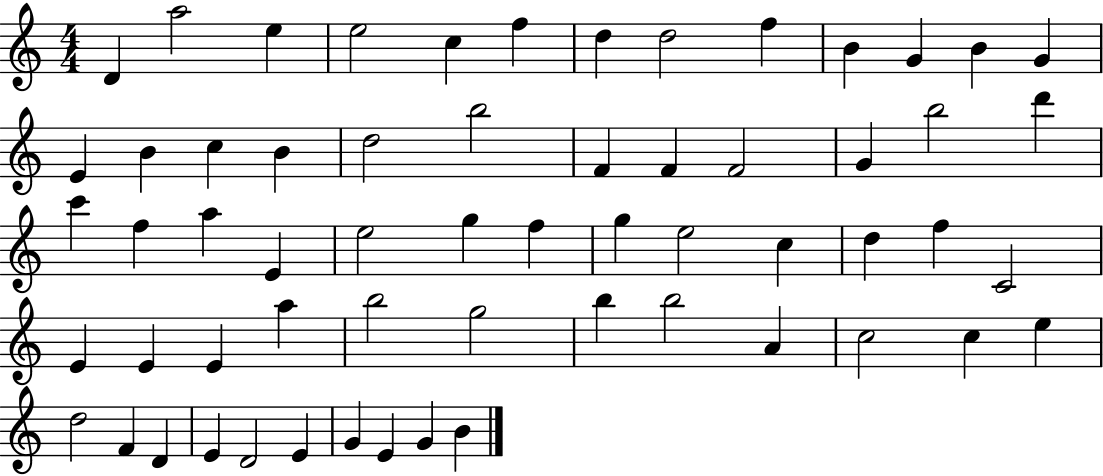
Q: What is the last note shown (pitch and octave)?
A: B4